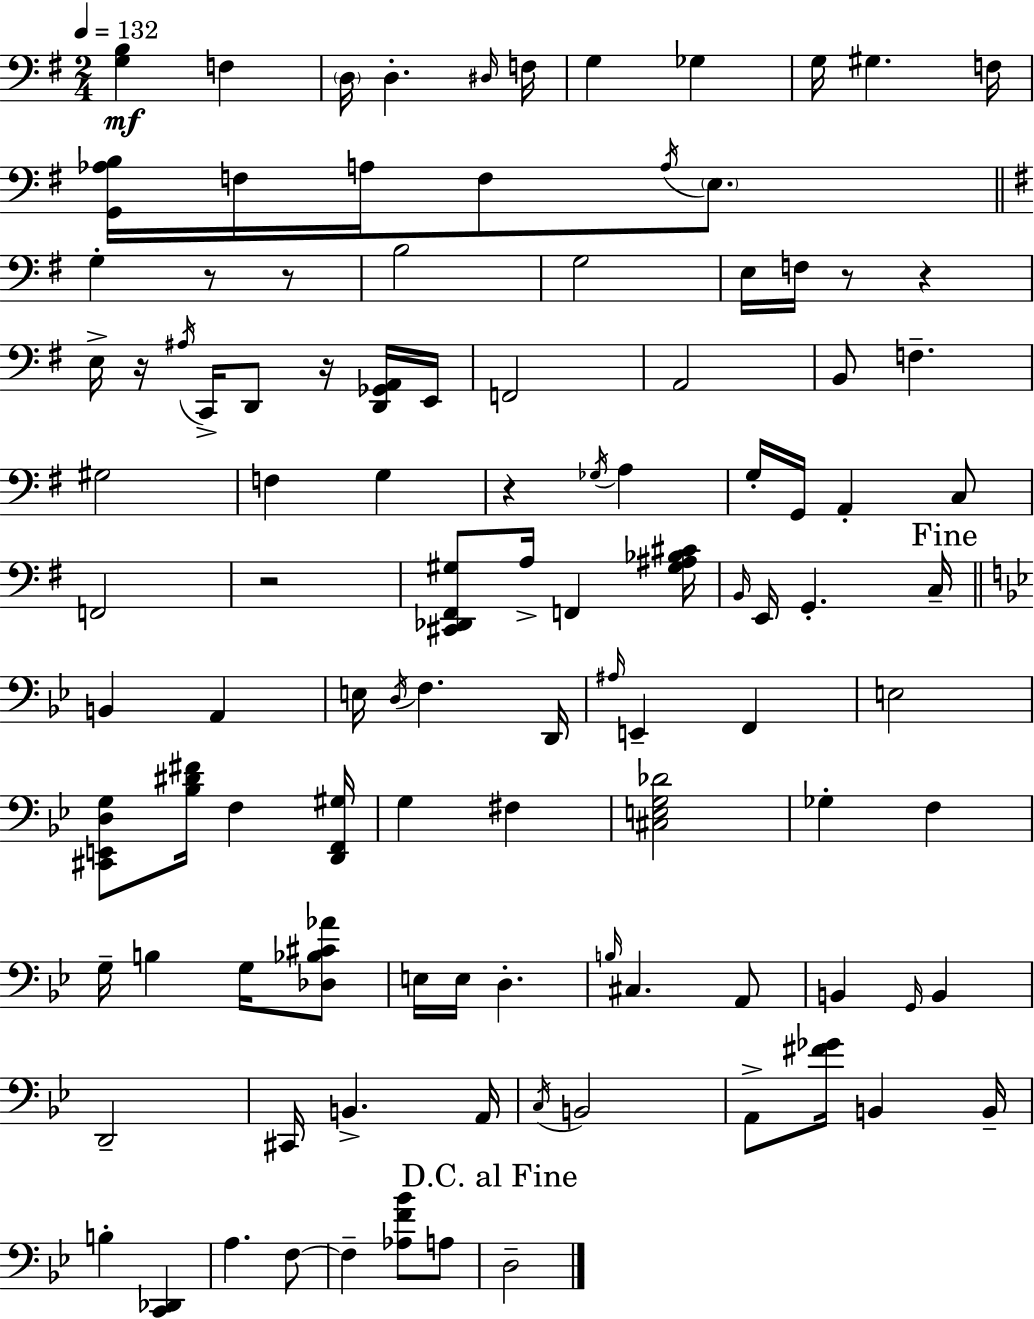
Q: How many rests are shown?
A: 8